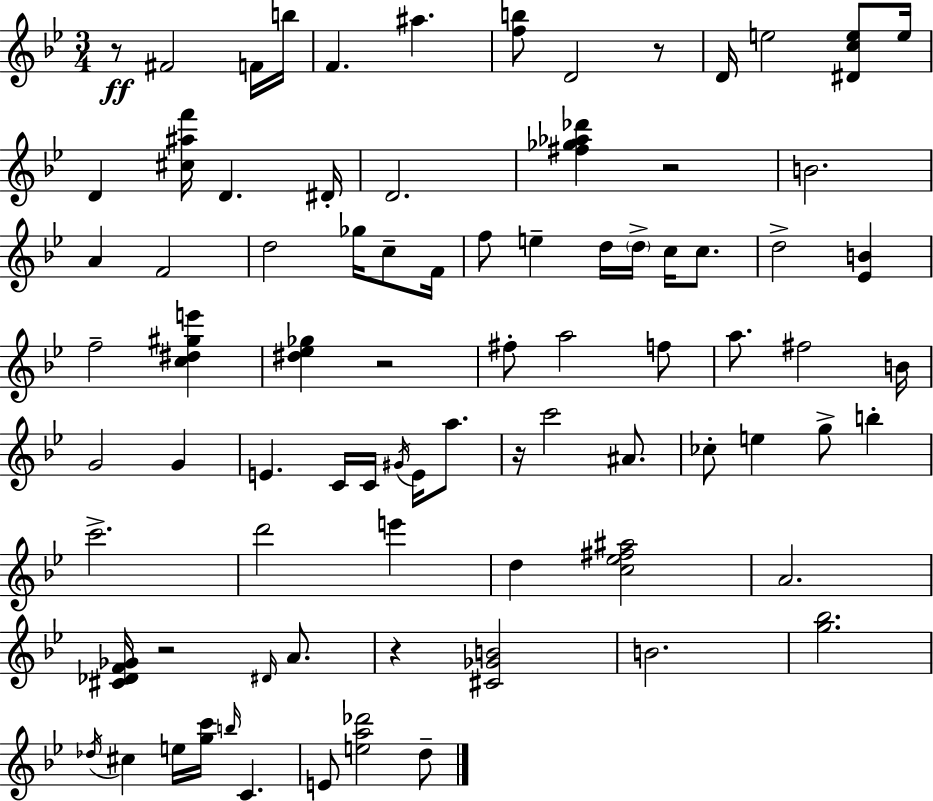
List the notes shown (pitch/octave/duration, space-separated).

R/e F#4/h F4/s B5/s F4/q. A#5/q. [F5,B5]/e D4/h R/e D4/s E5/h [D#4,C5,E5]/e E5/s D4/q [C#5,A#5,F6]/s D4/q. D#4/s D4/h. [F#5,Gb5,Ab5,Db6]/q R/h B4/h. A4/q F4/h D5/h Gb5/s C5/e F4/s F5/e E5/q D5/s D5/s C5/s C5/e. D5/h [Eb4,B4]/q F5/h [C5,D#5,G#5,E6]/q [D#5,Eb5,Gb5]/q R/h F#5/e A5/h F5/e A5/e. F#5/h B4/s G4/h G4/q E4/q. C4/s C4/s {G#4/s} E4/s A5/e. R/s C6/h A#4/e. Cb5/e E5/q G5/e B5/q C6/h. D6/h E6/q D5/q [C5,Eb5,F#5,A#5]/h A4/h. [C#4,Db4,F4,Gb4]/s R/h {D#4/s} A4/e. R/q [C#4,Gb4,B4]/h B4/h. [G5,Bb5]/h. {Db5/s} C#5/q E5/s [G5,C6]/s {B5/s} C4/q. E4/e [E5,A5,Db6]/h D5/e